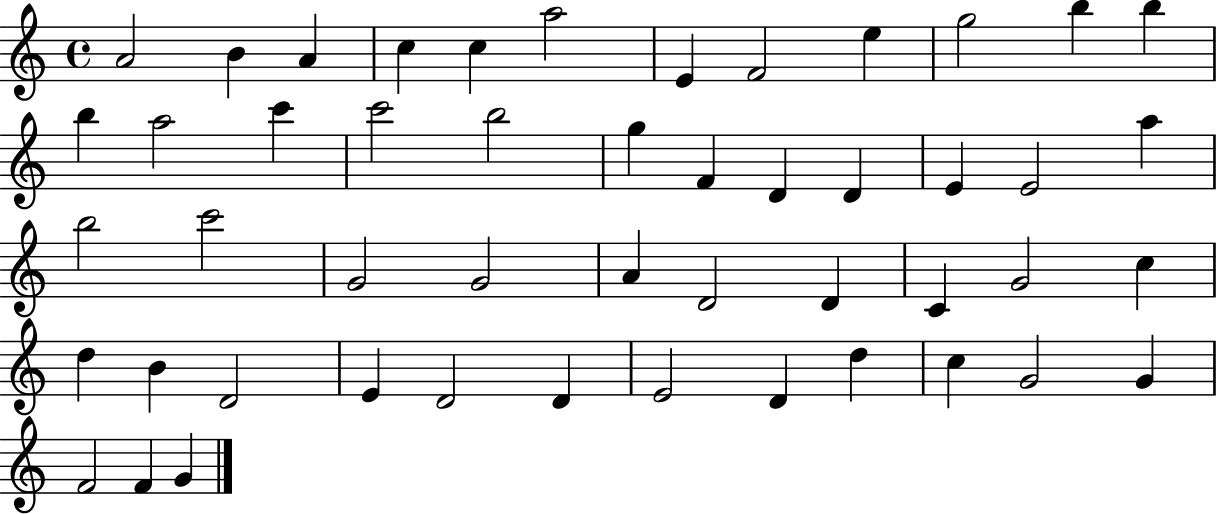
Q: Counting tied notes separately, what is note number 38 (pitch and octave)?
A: E4